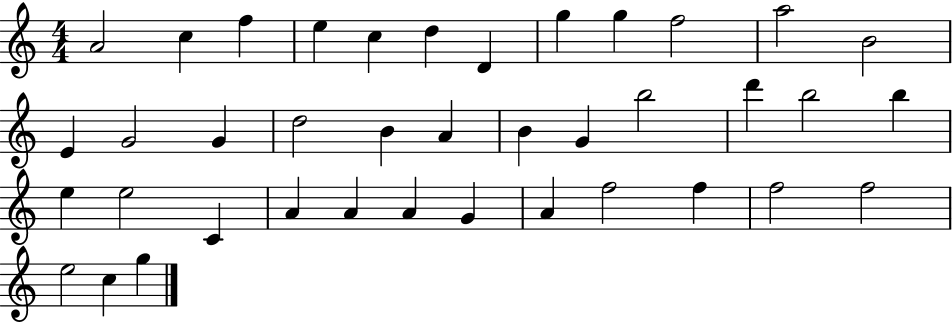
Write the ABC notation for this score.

X:1
T:
M:4/4
L:1/8
K:C
A4 c2 f2 | e2 c2 d2 D2 | g2 g2 f4 | a4 B4 |
E2 G4 G2 | d4 B2 A2 | B2 G2 b4 | d'2 b4 b2 |
e2 e4 C2 | A2 A2 A2 G2 | A2 f4 f2 | f4 f4 |
e4 c2 g2 |]